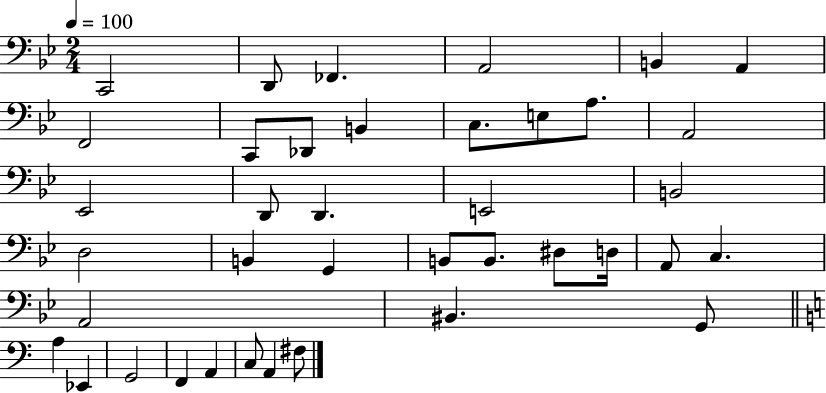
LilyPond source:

{
  \clef bass
  \numericTimeSignature
  \time 2/4
  \key bes \major
  \tempo 4 = 100
  c,2 | d,8 fes,4. | a,2 | b,4 a,4 | \break f,2 | c,8 des,8 b,4 | c8. e8 a8. | a,2 | \break ees,2 | d,8 d,4. | e,2 | b,2 | \break d2 | b,4 g,4 | b,8 b,8. dis8 d16 | a,8 c4. | \break a,2 | bis,4. g,8 | \bar "||" \break \key c \major a4 ees,4 | g,2 | f,4 a,4 | c8 a,4 fis8 | \break \bar "|."
}